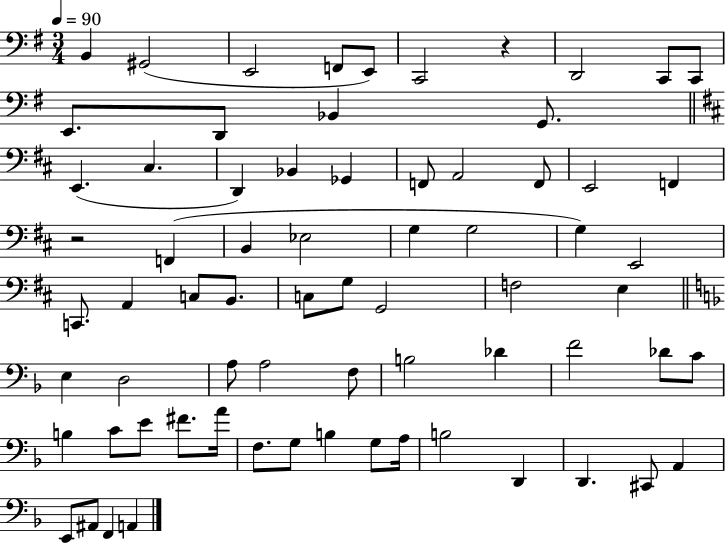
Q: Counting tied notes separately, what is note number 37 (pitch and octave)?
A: G2